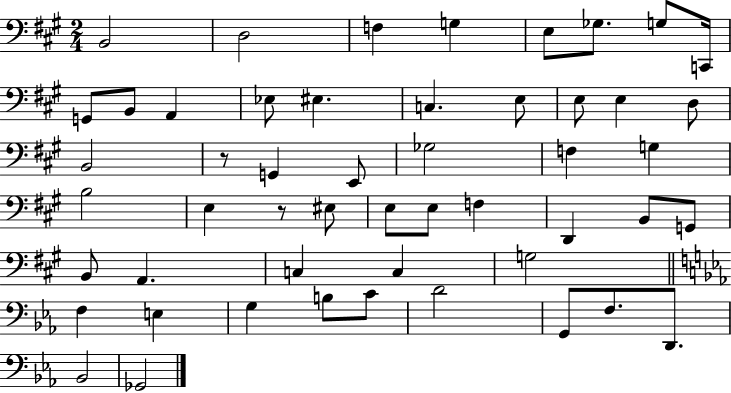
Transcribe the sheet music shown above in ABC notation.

X:1
T:
M:2/4
L:1/8
K:A clef=bass
B,,4 | D,4 | =F,2 =G,2 | E, _G,3/2 =G, =C,,/2 |
=G,, B,, A,,2 | _E, ^E,3 | =C,3 E, | E, E,2 D, |
B,,4 | z =G,,2 E,, | _G,4 | =F,2 =G,2 |
B,4 | E,2 z ^E, | E, E, =F,2 | D,,2 B,, =G,, |
B,, A,,3 | =C,2 =C,2 | =G,4 ||
K:Eb clef=bass
F,2 =E,2 | G,2 =B, C | D4 | G,, F,3/2 D,,3/2 |
B,,4 | _G,,4 |]